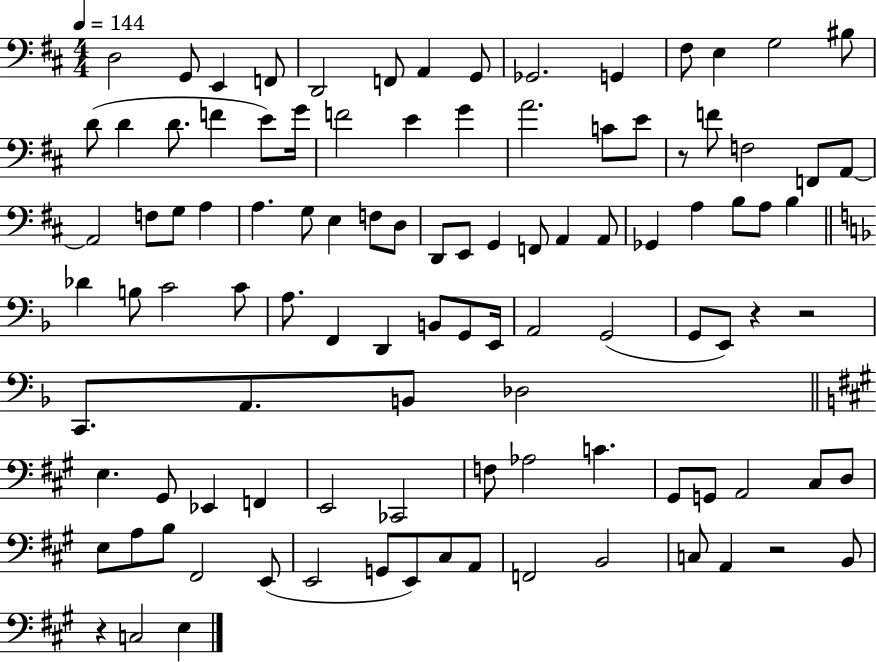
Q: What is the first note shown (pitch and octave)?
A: D3